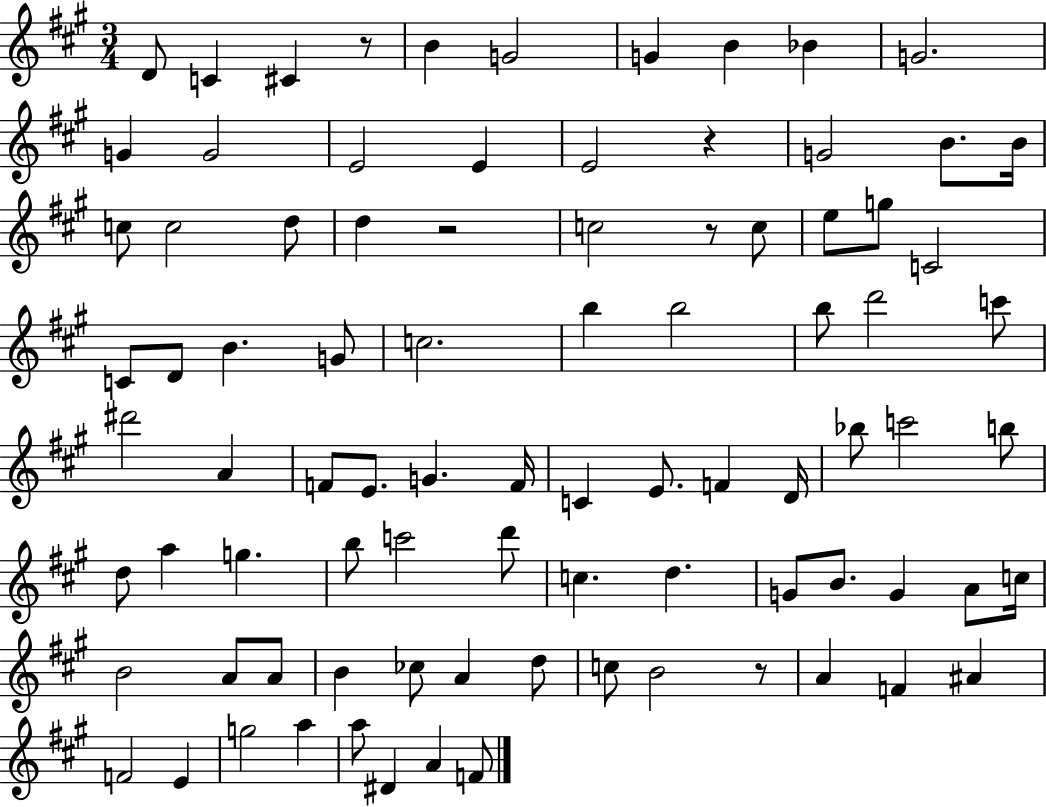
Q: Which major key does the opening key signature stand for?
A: A major